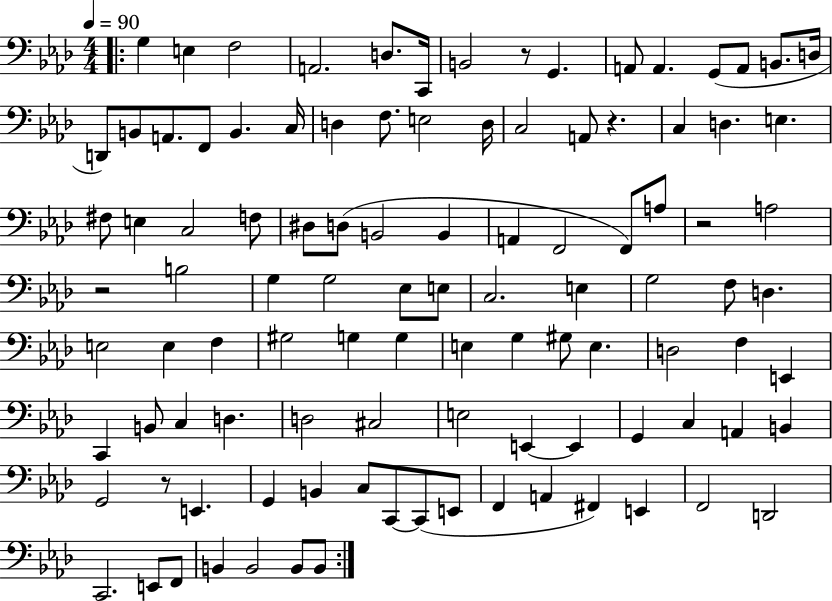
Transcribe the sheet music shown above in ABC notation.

X:1
T:
M:4/4
L:1/8
Q:1/4=90
K:Ab clef=bass
|: G,2 =E,2 F,4 | =A,,6 =D,3/2 C,,/2 | =B,,4 z G,,3 | =A,, =A,,3 (G,, =A,, =B,,3/2 =D,/2 |
=D,,) =B,, =A,,3/2 F,, =B,,3 C,/2 | =D,2 F,3/2 =E,4 =D,/2 | C,4 =A,, z3 | C,2 =D,3 =E,3 |
^F, =E,2 C,4 =F, | ^D, (=D, =B,,4 =B,,2 | =A,,2 F,,4 F,,) =A, | z4 =A,4 |
z4 =B,4 | G,2 G,4 E, =E, | C,6 =E,2 | G,4 F, =D,3 |
=E,4 =E,2 F,2 | ^G,4 =G,2 =G,2 | =E,2 G,2 ^G, =E,3 | =D,4 F,2 =E,,2 |
C,,2 =B,, C,2 =D,3 | =D,4 ^C,4 | =E,4 =E,,2- =E,,2 | G,,2 C,2 =A,,2 =B,,2 |
G,,4 z =E,,3 | G,,2 =B,,2 C, C,,- (C,, =E,, | F,,2 =A,,2 ^F,,2) =E,,2 | F,,4 =D,,4 |
C,,6 =E,, F,, | =B,,2 =B,,4 =B,, =B,, :|